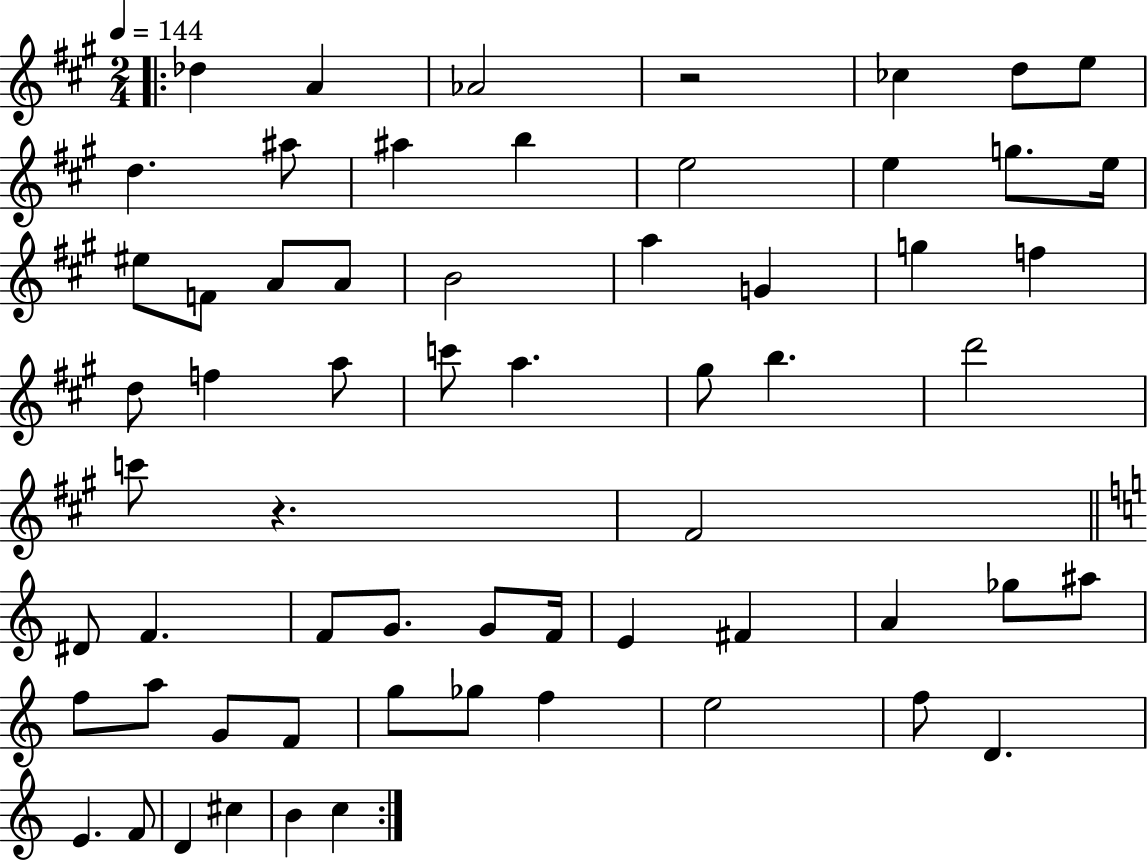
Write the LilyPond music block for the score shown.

{
  \clef treble
  \numericTimeSignature
  \time 2/4
  \key a \major
  \tempo 4 = 144
  \repeat volta 2 { \bar ".|:" des''4 a'4 | aes'2 | r2 | ces''4 d''8 e''8 | \break d''4. ais''8 | ais''4 b''4 | e''2 | e''4 g''8. e''16 | \break eis''8 f'8 a'8 a'8 | b'2 | a''4 g'4 | g''4 f''4 | \break d''8 f''4 a''8 | c'''8 a''4. | gis''8 b''4. | d'''2 | \break c'''8 r4. | fis'2 | \bar "||" \break \key a \minor dis'8 f'4. | f'8 g'8. g'8 f'16 | e'4 fis'4 | a'4 ges''8 ais''8 | \break f''8 a''8 g'8 f'8 | g''8 ges''8 f''4 | e''2 | f''8 d'4. | \break e'4. f'8 | d'4 cis''4 | b'4 c''4 | }
}